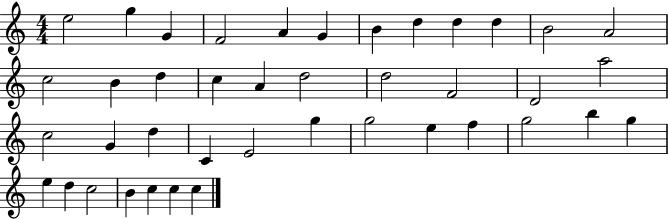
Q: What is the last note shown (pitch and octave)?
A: C5